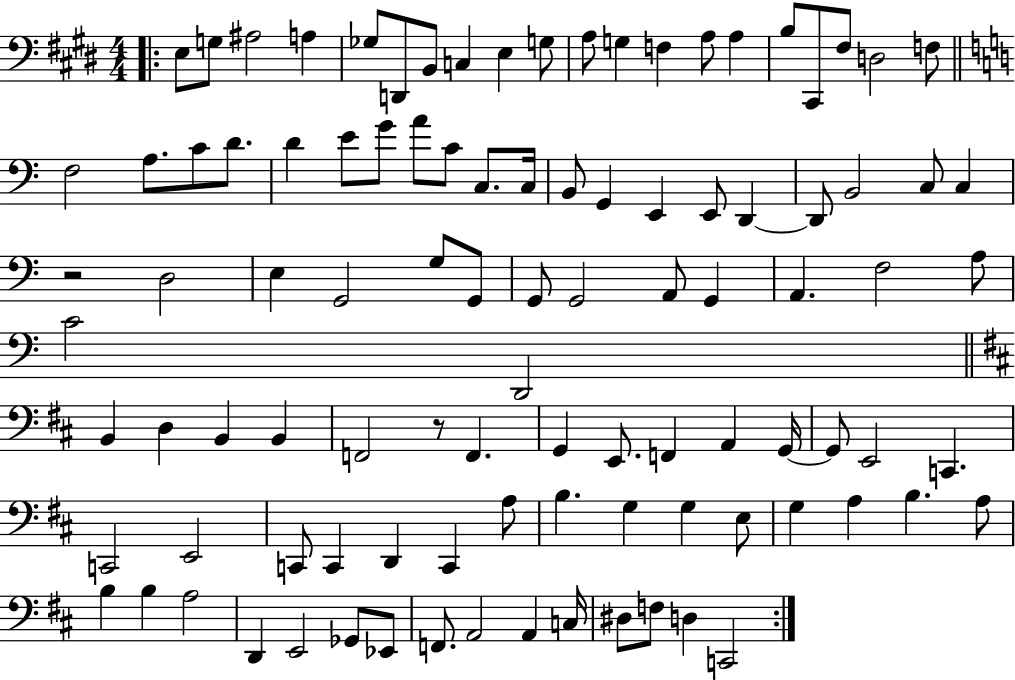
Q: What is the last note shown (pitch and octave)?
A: C2